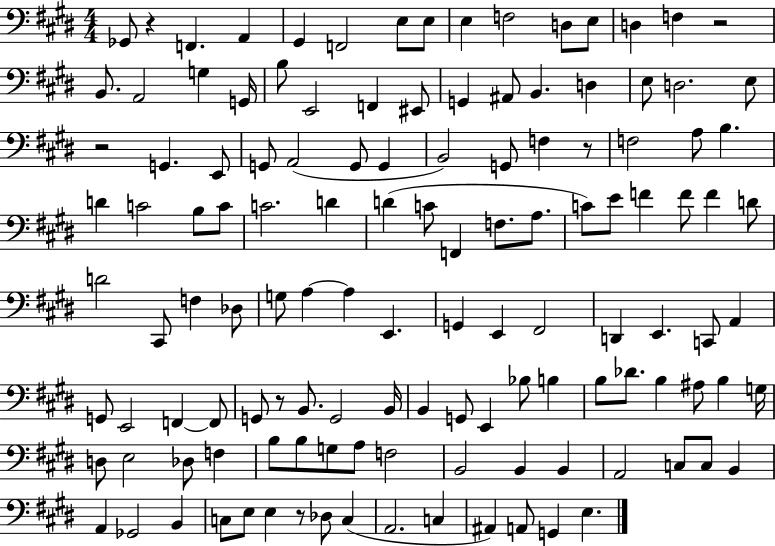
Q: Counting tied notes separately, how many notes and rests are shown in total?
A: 127